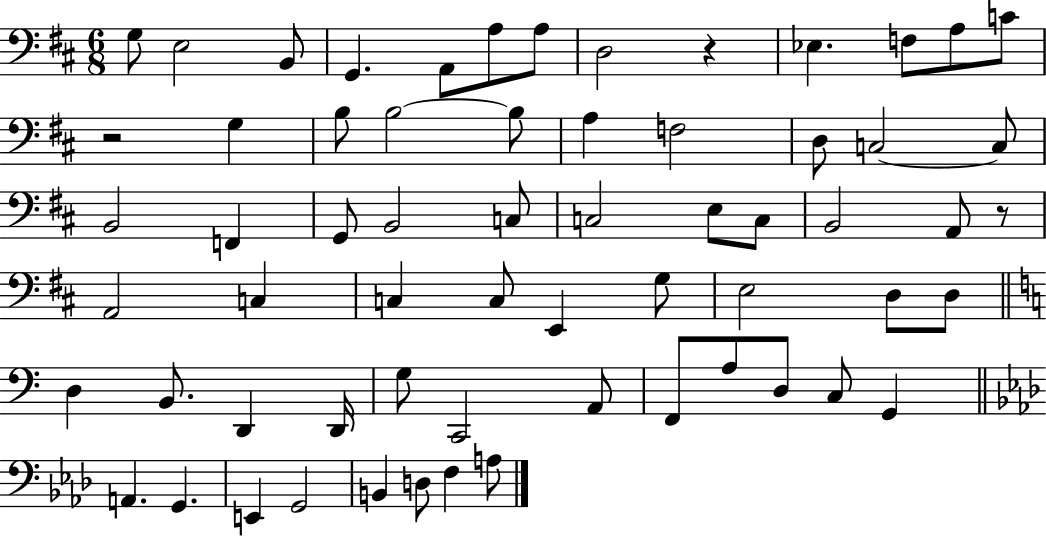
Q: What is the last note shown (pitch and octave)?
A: A3